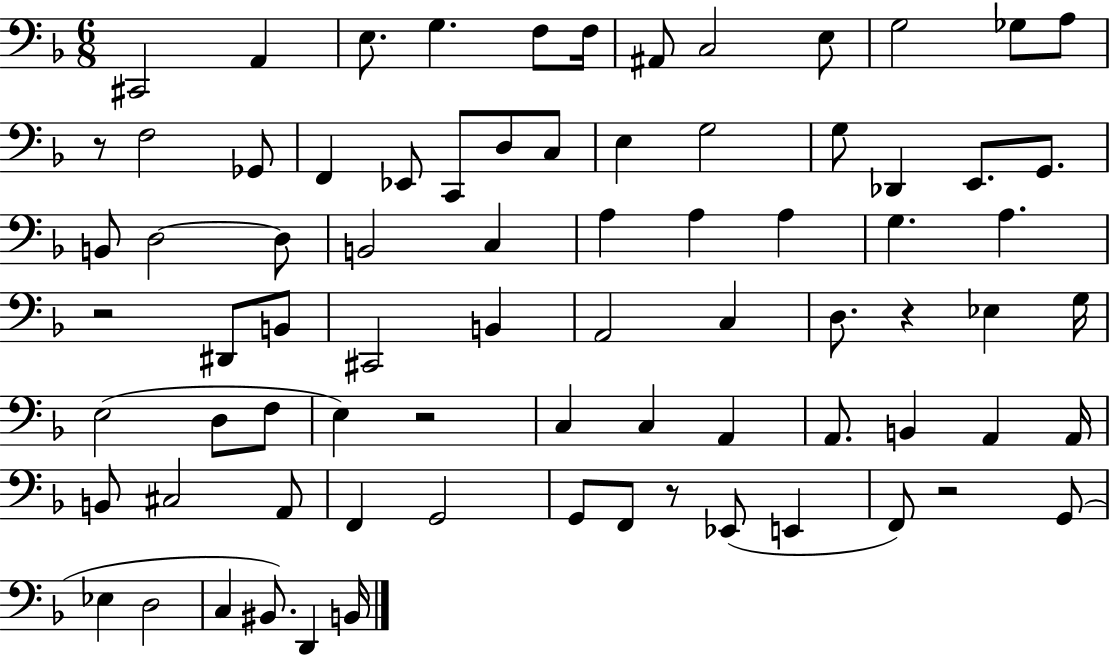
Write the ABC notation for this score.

X:1
T:
M:6/8
L:1/8
K:F clef=bass
^C,,4 A,,2 | E,3/2 G,3 F, F,/2 | ^A,, C,4 E, | G,4 _G, A, |
z F,4 _G,, | F,,2 _E,, C,, D, C, | E,2 G,4 | G, _D,,2 E,,3/2 G,,3/2 |
=B,, D,4- D, | =B,,4 C,2 | A,2 A,2 A,2 | G,3 A,3 |
z4 ^D,, =B,, | ^C,,4 =B,,2 | A,,4 C,2 | D,3/2 z2 _E,2 G,/2 |
(E,4 D, F, | E,2) z4 | C,2 C,2 A,,2 | A,,3/2 =B,,2 A,,2 A,,/2 |
=B,, ^C,4 A,, | F,,2 G,,4 | G,, F,, z (_E,, =E,,2 | F,,) z4 (G,, |
_E,2 D,4 | C,2 ^B,,3/2) D,,2 =B,,/2 |]